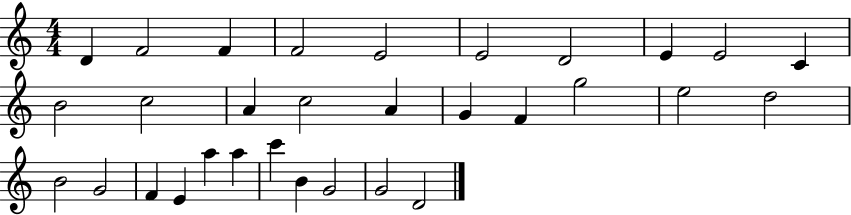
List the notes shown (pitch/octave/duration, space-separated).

D4/q F4/h F4/q F4/h E4/h E4/h D4/h E4/q E4/h C4/q B4/h C5/h A4/q C5/h A4/q G4/q F4/q G5/h E5/h D5/h B4/h G4/h F4/q E4/q A5/q A5/q C6/q B4/q G4/h G4/h D4/h